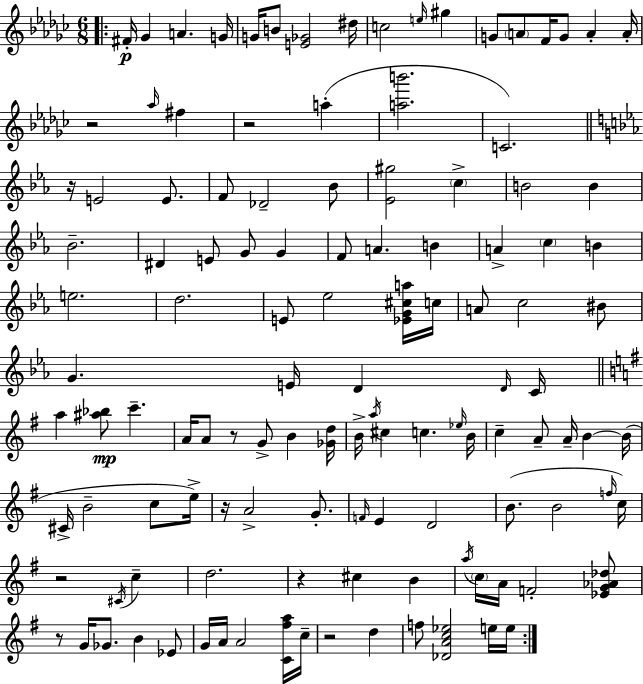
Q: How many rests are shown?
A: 9